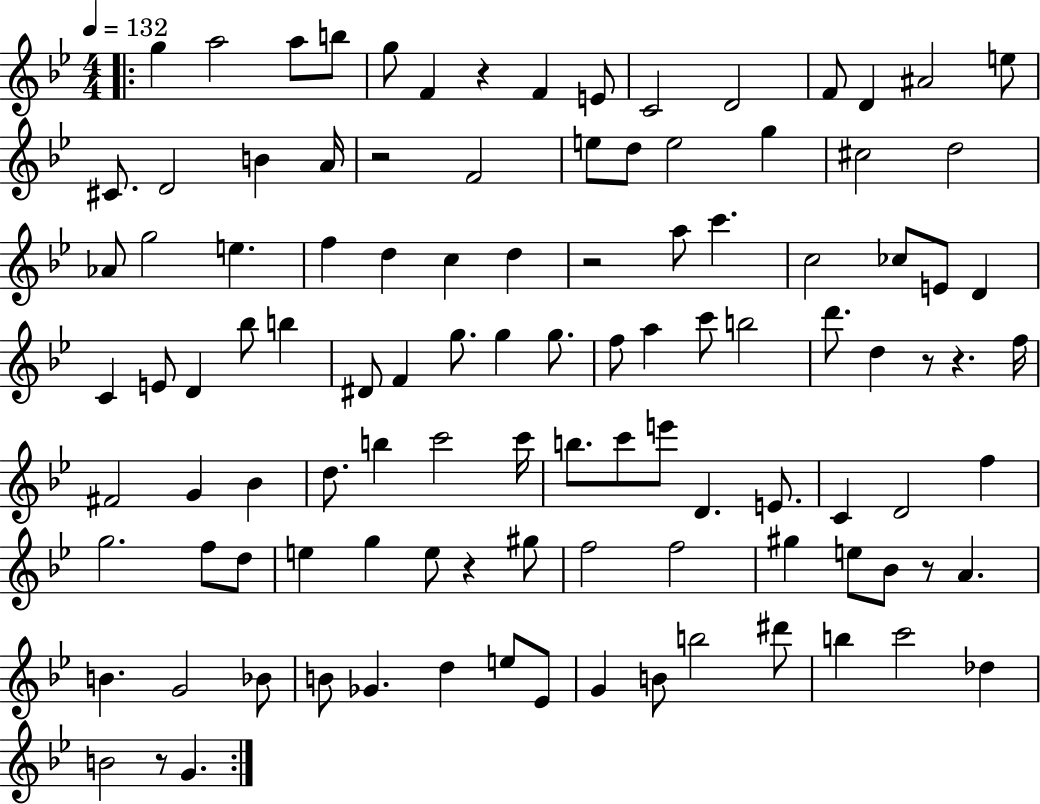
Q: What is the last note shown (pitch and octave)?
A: G4